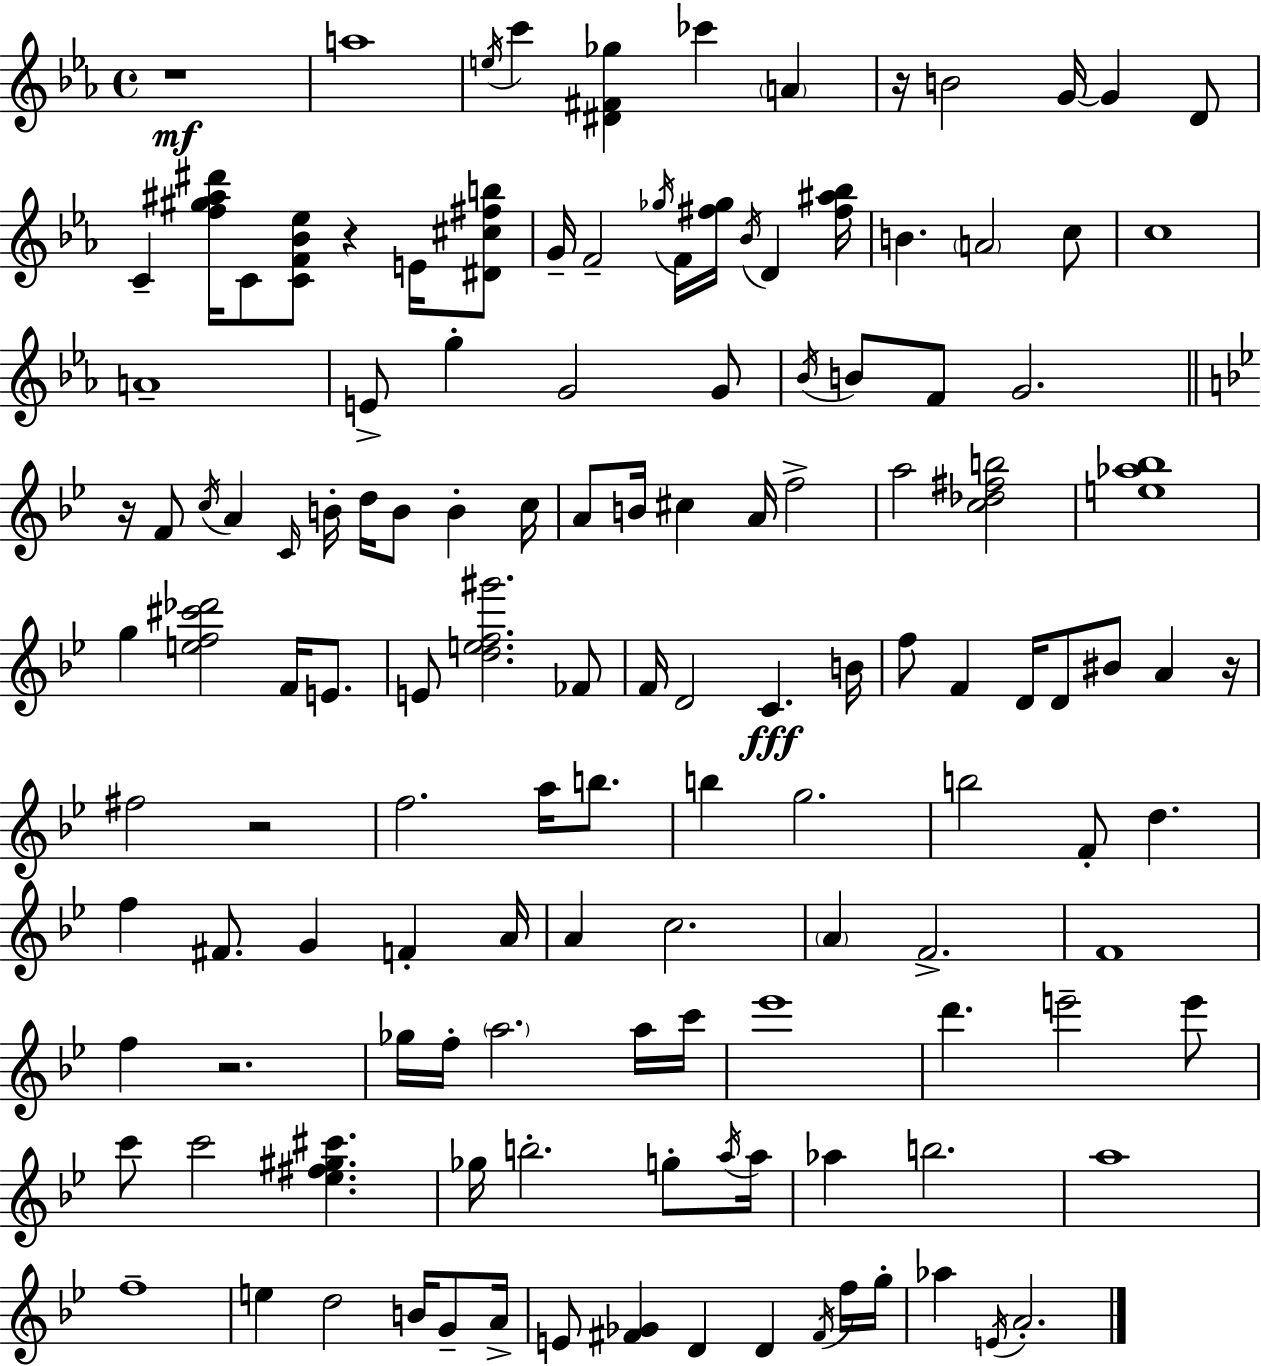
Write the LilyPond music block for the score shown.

{
  \clef treble
  \time 4/4
  \defaultTimeSignature
  \key ees \major
  r1\mf | a''1 | \acciaccatura { e''16 } c'''4 <dis' fis' ges''>4 ces'''4 \parenthesize a'4 | r16 b'2 g'16~ g'4 d'8 | \break c'4-- <f'' gis'' ais'' dis'''>16 c'8 <c' f' bes' ees''>8 r4 e'16 <dis' cis'' fis'' b''>8 | g'16-- f'2-- \acciaccatura { ges''16 } f'16 <fis'' ges''>16 \acciaccatura { bes'16 } d'4 <fis'' ais'' bes''>16 | b'4. \parenthesize a'2 c''8 | c''1 | \break a'1-- | e'8-> g''4-. g'2 g'8 | \acciaccatura { bes'16 } b'8 f'8 g'2. | \bar "||" \break \key bes \major r16 f'8 \acciaccatura { c''16 } a'4 \grace { c'16 } b'16-. d''16 b'8 b'4-. c''16 | a'8 b'16 cis''4 a'16 f''2-> | a''2 <c'' des'' fis'' b''>2 | <e'' aes'' bes''>1 | \break g''4 <e'' f'' cis''' des'''>2 f'16 e'8. | e'8 <d'' e'' f'' gis'''>2. fes'8 | f'16 d'2 c'4.\fff b'16 | f''8 f'4 d'16 d'8 bis'8 a'4 r16 | \break fis''2 r2 | f''2. a''16 b''8. | b''4 g''2. | b''2 f'8-. d''4. | \break f''4 fis'8. g'4 f'4-. a'16 | a'4 c''2. | \parenthesize a'4 f'2.-> | f'1 | \break f''4 r2. | ges''16 f''16-. \parenthesize a''2. a''16 c'''16 | ees'''1 | d'''4. e'''2-- e'''8 | \break c'''8 c'''2 <ees'' fis'' gis'' cis'''>4. | ges''16 b''2.-. g''8-. \acciaccatura { a''16 } a''16 | aes''4 b''2. | a''1 | \break f''1-- | e''4 d''2 b'16 g'8-- a'16-> | e'8 <fis' ges'>4 d'4 d'4 \acciaccatura { fis'16 } f''16 g''16-. | aes''4 \acciaccatura { e'16 } a'2.-. | \break \bar "|."
}